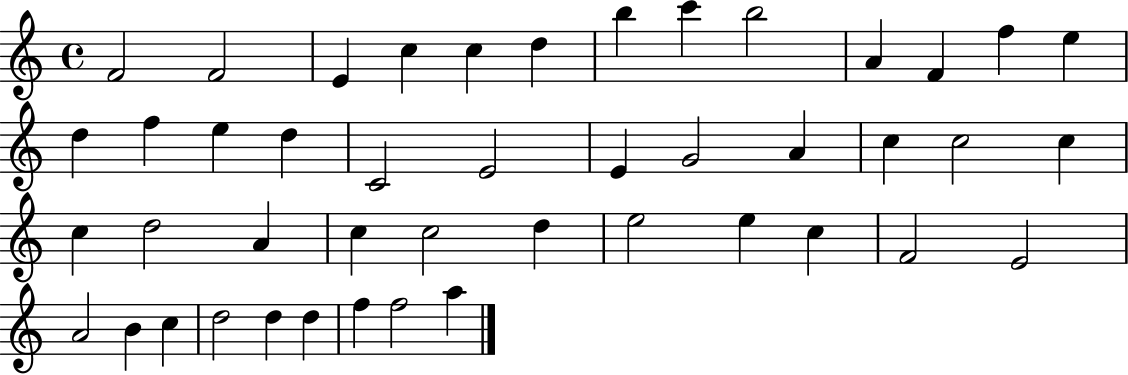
X:1
T:
M:C
L:1/8
K:C
F4 F4 | E2 c2 c2 d2 | b2 c'2 b4 | A2 F2 f2 e2 |
d2 f2 e2 d2 | C4 E4 | E2 G4 A2 | c2 c4 c2 |
c2 d4 A2 | c2 c4 d2 | e4 e2 c2 | F4 E4 |
A4 B2 c2 | d4 d2 d2 | f2 f4 a2 |]